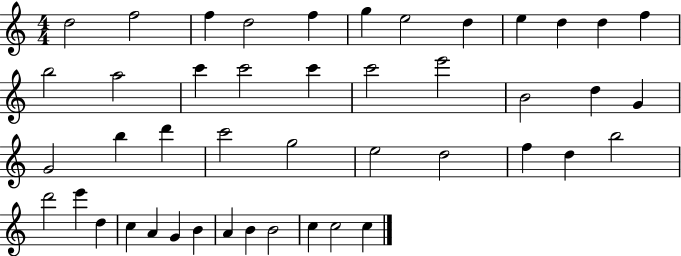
D5/h F5/h F5/q D5/h F5/q G5/q E5/h D5/q E5/q D5/q D5/q F5/q B5/h A5/h C6/q C6/h C6/q C6/h E6/h B4/h D5/q G4/q G4/h B5/q D6/q C6/h G5/h E5/h D5/h F5/q D5/q B5/h D6/h E6/q D5/q C5/q A4/q G4/q B4/q A4/q B4/q B4/h C5/q C5/h C5/q